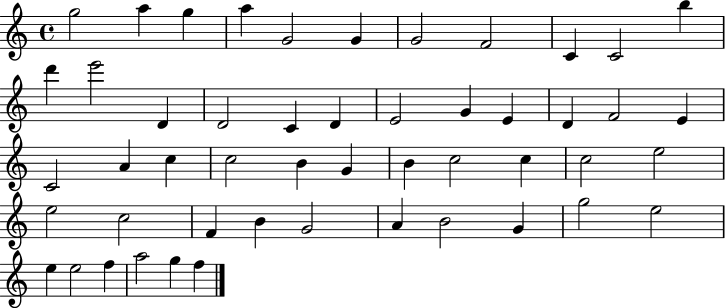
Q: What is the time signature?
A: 4/4